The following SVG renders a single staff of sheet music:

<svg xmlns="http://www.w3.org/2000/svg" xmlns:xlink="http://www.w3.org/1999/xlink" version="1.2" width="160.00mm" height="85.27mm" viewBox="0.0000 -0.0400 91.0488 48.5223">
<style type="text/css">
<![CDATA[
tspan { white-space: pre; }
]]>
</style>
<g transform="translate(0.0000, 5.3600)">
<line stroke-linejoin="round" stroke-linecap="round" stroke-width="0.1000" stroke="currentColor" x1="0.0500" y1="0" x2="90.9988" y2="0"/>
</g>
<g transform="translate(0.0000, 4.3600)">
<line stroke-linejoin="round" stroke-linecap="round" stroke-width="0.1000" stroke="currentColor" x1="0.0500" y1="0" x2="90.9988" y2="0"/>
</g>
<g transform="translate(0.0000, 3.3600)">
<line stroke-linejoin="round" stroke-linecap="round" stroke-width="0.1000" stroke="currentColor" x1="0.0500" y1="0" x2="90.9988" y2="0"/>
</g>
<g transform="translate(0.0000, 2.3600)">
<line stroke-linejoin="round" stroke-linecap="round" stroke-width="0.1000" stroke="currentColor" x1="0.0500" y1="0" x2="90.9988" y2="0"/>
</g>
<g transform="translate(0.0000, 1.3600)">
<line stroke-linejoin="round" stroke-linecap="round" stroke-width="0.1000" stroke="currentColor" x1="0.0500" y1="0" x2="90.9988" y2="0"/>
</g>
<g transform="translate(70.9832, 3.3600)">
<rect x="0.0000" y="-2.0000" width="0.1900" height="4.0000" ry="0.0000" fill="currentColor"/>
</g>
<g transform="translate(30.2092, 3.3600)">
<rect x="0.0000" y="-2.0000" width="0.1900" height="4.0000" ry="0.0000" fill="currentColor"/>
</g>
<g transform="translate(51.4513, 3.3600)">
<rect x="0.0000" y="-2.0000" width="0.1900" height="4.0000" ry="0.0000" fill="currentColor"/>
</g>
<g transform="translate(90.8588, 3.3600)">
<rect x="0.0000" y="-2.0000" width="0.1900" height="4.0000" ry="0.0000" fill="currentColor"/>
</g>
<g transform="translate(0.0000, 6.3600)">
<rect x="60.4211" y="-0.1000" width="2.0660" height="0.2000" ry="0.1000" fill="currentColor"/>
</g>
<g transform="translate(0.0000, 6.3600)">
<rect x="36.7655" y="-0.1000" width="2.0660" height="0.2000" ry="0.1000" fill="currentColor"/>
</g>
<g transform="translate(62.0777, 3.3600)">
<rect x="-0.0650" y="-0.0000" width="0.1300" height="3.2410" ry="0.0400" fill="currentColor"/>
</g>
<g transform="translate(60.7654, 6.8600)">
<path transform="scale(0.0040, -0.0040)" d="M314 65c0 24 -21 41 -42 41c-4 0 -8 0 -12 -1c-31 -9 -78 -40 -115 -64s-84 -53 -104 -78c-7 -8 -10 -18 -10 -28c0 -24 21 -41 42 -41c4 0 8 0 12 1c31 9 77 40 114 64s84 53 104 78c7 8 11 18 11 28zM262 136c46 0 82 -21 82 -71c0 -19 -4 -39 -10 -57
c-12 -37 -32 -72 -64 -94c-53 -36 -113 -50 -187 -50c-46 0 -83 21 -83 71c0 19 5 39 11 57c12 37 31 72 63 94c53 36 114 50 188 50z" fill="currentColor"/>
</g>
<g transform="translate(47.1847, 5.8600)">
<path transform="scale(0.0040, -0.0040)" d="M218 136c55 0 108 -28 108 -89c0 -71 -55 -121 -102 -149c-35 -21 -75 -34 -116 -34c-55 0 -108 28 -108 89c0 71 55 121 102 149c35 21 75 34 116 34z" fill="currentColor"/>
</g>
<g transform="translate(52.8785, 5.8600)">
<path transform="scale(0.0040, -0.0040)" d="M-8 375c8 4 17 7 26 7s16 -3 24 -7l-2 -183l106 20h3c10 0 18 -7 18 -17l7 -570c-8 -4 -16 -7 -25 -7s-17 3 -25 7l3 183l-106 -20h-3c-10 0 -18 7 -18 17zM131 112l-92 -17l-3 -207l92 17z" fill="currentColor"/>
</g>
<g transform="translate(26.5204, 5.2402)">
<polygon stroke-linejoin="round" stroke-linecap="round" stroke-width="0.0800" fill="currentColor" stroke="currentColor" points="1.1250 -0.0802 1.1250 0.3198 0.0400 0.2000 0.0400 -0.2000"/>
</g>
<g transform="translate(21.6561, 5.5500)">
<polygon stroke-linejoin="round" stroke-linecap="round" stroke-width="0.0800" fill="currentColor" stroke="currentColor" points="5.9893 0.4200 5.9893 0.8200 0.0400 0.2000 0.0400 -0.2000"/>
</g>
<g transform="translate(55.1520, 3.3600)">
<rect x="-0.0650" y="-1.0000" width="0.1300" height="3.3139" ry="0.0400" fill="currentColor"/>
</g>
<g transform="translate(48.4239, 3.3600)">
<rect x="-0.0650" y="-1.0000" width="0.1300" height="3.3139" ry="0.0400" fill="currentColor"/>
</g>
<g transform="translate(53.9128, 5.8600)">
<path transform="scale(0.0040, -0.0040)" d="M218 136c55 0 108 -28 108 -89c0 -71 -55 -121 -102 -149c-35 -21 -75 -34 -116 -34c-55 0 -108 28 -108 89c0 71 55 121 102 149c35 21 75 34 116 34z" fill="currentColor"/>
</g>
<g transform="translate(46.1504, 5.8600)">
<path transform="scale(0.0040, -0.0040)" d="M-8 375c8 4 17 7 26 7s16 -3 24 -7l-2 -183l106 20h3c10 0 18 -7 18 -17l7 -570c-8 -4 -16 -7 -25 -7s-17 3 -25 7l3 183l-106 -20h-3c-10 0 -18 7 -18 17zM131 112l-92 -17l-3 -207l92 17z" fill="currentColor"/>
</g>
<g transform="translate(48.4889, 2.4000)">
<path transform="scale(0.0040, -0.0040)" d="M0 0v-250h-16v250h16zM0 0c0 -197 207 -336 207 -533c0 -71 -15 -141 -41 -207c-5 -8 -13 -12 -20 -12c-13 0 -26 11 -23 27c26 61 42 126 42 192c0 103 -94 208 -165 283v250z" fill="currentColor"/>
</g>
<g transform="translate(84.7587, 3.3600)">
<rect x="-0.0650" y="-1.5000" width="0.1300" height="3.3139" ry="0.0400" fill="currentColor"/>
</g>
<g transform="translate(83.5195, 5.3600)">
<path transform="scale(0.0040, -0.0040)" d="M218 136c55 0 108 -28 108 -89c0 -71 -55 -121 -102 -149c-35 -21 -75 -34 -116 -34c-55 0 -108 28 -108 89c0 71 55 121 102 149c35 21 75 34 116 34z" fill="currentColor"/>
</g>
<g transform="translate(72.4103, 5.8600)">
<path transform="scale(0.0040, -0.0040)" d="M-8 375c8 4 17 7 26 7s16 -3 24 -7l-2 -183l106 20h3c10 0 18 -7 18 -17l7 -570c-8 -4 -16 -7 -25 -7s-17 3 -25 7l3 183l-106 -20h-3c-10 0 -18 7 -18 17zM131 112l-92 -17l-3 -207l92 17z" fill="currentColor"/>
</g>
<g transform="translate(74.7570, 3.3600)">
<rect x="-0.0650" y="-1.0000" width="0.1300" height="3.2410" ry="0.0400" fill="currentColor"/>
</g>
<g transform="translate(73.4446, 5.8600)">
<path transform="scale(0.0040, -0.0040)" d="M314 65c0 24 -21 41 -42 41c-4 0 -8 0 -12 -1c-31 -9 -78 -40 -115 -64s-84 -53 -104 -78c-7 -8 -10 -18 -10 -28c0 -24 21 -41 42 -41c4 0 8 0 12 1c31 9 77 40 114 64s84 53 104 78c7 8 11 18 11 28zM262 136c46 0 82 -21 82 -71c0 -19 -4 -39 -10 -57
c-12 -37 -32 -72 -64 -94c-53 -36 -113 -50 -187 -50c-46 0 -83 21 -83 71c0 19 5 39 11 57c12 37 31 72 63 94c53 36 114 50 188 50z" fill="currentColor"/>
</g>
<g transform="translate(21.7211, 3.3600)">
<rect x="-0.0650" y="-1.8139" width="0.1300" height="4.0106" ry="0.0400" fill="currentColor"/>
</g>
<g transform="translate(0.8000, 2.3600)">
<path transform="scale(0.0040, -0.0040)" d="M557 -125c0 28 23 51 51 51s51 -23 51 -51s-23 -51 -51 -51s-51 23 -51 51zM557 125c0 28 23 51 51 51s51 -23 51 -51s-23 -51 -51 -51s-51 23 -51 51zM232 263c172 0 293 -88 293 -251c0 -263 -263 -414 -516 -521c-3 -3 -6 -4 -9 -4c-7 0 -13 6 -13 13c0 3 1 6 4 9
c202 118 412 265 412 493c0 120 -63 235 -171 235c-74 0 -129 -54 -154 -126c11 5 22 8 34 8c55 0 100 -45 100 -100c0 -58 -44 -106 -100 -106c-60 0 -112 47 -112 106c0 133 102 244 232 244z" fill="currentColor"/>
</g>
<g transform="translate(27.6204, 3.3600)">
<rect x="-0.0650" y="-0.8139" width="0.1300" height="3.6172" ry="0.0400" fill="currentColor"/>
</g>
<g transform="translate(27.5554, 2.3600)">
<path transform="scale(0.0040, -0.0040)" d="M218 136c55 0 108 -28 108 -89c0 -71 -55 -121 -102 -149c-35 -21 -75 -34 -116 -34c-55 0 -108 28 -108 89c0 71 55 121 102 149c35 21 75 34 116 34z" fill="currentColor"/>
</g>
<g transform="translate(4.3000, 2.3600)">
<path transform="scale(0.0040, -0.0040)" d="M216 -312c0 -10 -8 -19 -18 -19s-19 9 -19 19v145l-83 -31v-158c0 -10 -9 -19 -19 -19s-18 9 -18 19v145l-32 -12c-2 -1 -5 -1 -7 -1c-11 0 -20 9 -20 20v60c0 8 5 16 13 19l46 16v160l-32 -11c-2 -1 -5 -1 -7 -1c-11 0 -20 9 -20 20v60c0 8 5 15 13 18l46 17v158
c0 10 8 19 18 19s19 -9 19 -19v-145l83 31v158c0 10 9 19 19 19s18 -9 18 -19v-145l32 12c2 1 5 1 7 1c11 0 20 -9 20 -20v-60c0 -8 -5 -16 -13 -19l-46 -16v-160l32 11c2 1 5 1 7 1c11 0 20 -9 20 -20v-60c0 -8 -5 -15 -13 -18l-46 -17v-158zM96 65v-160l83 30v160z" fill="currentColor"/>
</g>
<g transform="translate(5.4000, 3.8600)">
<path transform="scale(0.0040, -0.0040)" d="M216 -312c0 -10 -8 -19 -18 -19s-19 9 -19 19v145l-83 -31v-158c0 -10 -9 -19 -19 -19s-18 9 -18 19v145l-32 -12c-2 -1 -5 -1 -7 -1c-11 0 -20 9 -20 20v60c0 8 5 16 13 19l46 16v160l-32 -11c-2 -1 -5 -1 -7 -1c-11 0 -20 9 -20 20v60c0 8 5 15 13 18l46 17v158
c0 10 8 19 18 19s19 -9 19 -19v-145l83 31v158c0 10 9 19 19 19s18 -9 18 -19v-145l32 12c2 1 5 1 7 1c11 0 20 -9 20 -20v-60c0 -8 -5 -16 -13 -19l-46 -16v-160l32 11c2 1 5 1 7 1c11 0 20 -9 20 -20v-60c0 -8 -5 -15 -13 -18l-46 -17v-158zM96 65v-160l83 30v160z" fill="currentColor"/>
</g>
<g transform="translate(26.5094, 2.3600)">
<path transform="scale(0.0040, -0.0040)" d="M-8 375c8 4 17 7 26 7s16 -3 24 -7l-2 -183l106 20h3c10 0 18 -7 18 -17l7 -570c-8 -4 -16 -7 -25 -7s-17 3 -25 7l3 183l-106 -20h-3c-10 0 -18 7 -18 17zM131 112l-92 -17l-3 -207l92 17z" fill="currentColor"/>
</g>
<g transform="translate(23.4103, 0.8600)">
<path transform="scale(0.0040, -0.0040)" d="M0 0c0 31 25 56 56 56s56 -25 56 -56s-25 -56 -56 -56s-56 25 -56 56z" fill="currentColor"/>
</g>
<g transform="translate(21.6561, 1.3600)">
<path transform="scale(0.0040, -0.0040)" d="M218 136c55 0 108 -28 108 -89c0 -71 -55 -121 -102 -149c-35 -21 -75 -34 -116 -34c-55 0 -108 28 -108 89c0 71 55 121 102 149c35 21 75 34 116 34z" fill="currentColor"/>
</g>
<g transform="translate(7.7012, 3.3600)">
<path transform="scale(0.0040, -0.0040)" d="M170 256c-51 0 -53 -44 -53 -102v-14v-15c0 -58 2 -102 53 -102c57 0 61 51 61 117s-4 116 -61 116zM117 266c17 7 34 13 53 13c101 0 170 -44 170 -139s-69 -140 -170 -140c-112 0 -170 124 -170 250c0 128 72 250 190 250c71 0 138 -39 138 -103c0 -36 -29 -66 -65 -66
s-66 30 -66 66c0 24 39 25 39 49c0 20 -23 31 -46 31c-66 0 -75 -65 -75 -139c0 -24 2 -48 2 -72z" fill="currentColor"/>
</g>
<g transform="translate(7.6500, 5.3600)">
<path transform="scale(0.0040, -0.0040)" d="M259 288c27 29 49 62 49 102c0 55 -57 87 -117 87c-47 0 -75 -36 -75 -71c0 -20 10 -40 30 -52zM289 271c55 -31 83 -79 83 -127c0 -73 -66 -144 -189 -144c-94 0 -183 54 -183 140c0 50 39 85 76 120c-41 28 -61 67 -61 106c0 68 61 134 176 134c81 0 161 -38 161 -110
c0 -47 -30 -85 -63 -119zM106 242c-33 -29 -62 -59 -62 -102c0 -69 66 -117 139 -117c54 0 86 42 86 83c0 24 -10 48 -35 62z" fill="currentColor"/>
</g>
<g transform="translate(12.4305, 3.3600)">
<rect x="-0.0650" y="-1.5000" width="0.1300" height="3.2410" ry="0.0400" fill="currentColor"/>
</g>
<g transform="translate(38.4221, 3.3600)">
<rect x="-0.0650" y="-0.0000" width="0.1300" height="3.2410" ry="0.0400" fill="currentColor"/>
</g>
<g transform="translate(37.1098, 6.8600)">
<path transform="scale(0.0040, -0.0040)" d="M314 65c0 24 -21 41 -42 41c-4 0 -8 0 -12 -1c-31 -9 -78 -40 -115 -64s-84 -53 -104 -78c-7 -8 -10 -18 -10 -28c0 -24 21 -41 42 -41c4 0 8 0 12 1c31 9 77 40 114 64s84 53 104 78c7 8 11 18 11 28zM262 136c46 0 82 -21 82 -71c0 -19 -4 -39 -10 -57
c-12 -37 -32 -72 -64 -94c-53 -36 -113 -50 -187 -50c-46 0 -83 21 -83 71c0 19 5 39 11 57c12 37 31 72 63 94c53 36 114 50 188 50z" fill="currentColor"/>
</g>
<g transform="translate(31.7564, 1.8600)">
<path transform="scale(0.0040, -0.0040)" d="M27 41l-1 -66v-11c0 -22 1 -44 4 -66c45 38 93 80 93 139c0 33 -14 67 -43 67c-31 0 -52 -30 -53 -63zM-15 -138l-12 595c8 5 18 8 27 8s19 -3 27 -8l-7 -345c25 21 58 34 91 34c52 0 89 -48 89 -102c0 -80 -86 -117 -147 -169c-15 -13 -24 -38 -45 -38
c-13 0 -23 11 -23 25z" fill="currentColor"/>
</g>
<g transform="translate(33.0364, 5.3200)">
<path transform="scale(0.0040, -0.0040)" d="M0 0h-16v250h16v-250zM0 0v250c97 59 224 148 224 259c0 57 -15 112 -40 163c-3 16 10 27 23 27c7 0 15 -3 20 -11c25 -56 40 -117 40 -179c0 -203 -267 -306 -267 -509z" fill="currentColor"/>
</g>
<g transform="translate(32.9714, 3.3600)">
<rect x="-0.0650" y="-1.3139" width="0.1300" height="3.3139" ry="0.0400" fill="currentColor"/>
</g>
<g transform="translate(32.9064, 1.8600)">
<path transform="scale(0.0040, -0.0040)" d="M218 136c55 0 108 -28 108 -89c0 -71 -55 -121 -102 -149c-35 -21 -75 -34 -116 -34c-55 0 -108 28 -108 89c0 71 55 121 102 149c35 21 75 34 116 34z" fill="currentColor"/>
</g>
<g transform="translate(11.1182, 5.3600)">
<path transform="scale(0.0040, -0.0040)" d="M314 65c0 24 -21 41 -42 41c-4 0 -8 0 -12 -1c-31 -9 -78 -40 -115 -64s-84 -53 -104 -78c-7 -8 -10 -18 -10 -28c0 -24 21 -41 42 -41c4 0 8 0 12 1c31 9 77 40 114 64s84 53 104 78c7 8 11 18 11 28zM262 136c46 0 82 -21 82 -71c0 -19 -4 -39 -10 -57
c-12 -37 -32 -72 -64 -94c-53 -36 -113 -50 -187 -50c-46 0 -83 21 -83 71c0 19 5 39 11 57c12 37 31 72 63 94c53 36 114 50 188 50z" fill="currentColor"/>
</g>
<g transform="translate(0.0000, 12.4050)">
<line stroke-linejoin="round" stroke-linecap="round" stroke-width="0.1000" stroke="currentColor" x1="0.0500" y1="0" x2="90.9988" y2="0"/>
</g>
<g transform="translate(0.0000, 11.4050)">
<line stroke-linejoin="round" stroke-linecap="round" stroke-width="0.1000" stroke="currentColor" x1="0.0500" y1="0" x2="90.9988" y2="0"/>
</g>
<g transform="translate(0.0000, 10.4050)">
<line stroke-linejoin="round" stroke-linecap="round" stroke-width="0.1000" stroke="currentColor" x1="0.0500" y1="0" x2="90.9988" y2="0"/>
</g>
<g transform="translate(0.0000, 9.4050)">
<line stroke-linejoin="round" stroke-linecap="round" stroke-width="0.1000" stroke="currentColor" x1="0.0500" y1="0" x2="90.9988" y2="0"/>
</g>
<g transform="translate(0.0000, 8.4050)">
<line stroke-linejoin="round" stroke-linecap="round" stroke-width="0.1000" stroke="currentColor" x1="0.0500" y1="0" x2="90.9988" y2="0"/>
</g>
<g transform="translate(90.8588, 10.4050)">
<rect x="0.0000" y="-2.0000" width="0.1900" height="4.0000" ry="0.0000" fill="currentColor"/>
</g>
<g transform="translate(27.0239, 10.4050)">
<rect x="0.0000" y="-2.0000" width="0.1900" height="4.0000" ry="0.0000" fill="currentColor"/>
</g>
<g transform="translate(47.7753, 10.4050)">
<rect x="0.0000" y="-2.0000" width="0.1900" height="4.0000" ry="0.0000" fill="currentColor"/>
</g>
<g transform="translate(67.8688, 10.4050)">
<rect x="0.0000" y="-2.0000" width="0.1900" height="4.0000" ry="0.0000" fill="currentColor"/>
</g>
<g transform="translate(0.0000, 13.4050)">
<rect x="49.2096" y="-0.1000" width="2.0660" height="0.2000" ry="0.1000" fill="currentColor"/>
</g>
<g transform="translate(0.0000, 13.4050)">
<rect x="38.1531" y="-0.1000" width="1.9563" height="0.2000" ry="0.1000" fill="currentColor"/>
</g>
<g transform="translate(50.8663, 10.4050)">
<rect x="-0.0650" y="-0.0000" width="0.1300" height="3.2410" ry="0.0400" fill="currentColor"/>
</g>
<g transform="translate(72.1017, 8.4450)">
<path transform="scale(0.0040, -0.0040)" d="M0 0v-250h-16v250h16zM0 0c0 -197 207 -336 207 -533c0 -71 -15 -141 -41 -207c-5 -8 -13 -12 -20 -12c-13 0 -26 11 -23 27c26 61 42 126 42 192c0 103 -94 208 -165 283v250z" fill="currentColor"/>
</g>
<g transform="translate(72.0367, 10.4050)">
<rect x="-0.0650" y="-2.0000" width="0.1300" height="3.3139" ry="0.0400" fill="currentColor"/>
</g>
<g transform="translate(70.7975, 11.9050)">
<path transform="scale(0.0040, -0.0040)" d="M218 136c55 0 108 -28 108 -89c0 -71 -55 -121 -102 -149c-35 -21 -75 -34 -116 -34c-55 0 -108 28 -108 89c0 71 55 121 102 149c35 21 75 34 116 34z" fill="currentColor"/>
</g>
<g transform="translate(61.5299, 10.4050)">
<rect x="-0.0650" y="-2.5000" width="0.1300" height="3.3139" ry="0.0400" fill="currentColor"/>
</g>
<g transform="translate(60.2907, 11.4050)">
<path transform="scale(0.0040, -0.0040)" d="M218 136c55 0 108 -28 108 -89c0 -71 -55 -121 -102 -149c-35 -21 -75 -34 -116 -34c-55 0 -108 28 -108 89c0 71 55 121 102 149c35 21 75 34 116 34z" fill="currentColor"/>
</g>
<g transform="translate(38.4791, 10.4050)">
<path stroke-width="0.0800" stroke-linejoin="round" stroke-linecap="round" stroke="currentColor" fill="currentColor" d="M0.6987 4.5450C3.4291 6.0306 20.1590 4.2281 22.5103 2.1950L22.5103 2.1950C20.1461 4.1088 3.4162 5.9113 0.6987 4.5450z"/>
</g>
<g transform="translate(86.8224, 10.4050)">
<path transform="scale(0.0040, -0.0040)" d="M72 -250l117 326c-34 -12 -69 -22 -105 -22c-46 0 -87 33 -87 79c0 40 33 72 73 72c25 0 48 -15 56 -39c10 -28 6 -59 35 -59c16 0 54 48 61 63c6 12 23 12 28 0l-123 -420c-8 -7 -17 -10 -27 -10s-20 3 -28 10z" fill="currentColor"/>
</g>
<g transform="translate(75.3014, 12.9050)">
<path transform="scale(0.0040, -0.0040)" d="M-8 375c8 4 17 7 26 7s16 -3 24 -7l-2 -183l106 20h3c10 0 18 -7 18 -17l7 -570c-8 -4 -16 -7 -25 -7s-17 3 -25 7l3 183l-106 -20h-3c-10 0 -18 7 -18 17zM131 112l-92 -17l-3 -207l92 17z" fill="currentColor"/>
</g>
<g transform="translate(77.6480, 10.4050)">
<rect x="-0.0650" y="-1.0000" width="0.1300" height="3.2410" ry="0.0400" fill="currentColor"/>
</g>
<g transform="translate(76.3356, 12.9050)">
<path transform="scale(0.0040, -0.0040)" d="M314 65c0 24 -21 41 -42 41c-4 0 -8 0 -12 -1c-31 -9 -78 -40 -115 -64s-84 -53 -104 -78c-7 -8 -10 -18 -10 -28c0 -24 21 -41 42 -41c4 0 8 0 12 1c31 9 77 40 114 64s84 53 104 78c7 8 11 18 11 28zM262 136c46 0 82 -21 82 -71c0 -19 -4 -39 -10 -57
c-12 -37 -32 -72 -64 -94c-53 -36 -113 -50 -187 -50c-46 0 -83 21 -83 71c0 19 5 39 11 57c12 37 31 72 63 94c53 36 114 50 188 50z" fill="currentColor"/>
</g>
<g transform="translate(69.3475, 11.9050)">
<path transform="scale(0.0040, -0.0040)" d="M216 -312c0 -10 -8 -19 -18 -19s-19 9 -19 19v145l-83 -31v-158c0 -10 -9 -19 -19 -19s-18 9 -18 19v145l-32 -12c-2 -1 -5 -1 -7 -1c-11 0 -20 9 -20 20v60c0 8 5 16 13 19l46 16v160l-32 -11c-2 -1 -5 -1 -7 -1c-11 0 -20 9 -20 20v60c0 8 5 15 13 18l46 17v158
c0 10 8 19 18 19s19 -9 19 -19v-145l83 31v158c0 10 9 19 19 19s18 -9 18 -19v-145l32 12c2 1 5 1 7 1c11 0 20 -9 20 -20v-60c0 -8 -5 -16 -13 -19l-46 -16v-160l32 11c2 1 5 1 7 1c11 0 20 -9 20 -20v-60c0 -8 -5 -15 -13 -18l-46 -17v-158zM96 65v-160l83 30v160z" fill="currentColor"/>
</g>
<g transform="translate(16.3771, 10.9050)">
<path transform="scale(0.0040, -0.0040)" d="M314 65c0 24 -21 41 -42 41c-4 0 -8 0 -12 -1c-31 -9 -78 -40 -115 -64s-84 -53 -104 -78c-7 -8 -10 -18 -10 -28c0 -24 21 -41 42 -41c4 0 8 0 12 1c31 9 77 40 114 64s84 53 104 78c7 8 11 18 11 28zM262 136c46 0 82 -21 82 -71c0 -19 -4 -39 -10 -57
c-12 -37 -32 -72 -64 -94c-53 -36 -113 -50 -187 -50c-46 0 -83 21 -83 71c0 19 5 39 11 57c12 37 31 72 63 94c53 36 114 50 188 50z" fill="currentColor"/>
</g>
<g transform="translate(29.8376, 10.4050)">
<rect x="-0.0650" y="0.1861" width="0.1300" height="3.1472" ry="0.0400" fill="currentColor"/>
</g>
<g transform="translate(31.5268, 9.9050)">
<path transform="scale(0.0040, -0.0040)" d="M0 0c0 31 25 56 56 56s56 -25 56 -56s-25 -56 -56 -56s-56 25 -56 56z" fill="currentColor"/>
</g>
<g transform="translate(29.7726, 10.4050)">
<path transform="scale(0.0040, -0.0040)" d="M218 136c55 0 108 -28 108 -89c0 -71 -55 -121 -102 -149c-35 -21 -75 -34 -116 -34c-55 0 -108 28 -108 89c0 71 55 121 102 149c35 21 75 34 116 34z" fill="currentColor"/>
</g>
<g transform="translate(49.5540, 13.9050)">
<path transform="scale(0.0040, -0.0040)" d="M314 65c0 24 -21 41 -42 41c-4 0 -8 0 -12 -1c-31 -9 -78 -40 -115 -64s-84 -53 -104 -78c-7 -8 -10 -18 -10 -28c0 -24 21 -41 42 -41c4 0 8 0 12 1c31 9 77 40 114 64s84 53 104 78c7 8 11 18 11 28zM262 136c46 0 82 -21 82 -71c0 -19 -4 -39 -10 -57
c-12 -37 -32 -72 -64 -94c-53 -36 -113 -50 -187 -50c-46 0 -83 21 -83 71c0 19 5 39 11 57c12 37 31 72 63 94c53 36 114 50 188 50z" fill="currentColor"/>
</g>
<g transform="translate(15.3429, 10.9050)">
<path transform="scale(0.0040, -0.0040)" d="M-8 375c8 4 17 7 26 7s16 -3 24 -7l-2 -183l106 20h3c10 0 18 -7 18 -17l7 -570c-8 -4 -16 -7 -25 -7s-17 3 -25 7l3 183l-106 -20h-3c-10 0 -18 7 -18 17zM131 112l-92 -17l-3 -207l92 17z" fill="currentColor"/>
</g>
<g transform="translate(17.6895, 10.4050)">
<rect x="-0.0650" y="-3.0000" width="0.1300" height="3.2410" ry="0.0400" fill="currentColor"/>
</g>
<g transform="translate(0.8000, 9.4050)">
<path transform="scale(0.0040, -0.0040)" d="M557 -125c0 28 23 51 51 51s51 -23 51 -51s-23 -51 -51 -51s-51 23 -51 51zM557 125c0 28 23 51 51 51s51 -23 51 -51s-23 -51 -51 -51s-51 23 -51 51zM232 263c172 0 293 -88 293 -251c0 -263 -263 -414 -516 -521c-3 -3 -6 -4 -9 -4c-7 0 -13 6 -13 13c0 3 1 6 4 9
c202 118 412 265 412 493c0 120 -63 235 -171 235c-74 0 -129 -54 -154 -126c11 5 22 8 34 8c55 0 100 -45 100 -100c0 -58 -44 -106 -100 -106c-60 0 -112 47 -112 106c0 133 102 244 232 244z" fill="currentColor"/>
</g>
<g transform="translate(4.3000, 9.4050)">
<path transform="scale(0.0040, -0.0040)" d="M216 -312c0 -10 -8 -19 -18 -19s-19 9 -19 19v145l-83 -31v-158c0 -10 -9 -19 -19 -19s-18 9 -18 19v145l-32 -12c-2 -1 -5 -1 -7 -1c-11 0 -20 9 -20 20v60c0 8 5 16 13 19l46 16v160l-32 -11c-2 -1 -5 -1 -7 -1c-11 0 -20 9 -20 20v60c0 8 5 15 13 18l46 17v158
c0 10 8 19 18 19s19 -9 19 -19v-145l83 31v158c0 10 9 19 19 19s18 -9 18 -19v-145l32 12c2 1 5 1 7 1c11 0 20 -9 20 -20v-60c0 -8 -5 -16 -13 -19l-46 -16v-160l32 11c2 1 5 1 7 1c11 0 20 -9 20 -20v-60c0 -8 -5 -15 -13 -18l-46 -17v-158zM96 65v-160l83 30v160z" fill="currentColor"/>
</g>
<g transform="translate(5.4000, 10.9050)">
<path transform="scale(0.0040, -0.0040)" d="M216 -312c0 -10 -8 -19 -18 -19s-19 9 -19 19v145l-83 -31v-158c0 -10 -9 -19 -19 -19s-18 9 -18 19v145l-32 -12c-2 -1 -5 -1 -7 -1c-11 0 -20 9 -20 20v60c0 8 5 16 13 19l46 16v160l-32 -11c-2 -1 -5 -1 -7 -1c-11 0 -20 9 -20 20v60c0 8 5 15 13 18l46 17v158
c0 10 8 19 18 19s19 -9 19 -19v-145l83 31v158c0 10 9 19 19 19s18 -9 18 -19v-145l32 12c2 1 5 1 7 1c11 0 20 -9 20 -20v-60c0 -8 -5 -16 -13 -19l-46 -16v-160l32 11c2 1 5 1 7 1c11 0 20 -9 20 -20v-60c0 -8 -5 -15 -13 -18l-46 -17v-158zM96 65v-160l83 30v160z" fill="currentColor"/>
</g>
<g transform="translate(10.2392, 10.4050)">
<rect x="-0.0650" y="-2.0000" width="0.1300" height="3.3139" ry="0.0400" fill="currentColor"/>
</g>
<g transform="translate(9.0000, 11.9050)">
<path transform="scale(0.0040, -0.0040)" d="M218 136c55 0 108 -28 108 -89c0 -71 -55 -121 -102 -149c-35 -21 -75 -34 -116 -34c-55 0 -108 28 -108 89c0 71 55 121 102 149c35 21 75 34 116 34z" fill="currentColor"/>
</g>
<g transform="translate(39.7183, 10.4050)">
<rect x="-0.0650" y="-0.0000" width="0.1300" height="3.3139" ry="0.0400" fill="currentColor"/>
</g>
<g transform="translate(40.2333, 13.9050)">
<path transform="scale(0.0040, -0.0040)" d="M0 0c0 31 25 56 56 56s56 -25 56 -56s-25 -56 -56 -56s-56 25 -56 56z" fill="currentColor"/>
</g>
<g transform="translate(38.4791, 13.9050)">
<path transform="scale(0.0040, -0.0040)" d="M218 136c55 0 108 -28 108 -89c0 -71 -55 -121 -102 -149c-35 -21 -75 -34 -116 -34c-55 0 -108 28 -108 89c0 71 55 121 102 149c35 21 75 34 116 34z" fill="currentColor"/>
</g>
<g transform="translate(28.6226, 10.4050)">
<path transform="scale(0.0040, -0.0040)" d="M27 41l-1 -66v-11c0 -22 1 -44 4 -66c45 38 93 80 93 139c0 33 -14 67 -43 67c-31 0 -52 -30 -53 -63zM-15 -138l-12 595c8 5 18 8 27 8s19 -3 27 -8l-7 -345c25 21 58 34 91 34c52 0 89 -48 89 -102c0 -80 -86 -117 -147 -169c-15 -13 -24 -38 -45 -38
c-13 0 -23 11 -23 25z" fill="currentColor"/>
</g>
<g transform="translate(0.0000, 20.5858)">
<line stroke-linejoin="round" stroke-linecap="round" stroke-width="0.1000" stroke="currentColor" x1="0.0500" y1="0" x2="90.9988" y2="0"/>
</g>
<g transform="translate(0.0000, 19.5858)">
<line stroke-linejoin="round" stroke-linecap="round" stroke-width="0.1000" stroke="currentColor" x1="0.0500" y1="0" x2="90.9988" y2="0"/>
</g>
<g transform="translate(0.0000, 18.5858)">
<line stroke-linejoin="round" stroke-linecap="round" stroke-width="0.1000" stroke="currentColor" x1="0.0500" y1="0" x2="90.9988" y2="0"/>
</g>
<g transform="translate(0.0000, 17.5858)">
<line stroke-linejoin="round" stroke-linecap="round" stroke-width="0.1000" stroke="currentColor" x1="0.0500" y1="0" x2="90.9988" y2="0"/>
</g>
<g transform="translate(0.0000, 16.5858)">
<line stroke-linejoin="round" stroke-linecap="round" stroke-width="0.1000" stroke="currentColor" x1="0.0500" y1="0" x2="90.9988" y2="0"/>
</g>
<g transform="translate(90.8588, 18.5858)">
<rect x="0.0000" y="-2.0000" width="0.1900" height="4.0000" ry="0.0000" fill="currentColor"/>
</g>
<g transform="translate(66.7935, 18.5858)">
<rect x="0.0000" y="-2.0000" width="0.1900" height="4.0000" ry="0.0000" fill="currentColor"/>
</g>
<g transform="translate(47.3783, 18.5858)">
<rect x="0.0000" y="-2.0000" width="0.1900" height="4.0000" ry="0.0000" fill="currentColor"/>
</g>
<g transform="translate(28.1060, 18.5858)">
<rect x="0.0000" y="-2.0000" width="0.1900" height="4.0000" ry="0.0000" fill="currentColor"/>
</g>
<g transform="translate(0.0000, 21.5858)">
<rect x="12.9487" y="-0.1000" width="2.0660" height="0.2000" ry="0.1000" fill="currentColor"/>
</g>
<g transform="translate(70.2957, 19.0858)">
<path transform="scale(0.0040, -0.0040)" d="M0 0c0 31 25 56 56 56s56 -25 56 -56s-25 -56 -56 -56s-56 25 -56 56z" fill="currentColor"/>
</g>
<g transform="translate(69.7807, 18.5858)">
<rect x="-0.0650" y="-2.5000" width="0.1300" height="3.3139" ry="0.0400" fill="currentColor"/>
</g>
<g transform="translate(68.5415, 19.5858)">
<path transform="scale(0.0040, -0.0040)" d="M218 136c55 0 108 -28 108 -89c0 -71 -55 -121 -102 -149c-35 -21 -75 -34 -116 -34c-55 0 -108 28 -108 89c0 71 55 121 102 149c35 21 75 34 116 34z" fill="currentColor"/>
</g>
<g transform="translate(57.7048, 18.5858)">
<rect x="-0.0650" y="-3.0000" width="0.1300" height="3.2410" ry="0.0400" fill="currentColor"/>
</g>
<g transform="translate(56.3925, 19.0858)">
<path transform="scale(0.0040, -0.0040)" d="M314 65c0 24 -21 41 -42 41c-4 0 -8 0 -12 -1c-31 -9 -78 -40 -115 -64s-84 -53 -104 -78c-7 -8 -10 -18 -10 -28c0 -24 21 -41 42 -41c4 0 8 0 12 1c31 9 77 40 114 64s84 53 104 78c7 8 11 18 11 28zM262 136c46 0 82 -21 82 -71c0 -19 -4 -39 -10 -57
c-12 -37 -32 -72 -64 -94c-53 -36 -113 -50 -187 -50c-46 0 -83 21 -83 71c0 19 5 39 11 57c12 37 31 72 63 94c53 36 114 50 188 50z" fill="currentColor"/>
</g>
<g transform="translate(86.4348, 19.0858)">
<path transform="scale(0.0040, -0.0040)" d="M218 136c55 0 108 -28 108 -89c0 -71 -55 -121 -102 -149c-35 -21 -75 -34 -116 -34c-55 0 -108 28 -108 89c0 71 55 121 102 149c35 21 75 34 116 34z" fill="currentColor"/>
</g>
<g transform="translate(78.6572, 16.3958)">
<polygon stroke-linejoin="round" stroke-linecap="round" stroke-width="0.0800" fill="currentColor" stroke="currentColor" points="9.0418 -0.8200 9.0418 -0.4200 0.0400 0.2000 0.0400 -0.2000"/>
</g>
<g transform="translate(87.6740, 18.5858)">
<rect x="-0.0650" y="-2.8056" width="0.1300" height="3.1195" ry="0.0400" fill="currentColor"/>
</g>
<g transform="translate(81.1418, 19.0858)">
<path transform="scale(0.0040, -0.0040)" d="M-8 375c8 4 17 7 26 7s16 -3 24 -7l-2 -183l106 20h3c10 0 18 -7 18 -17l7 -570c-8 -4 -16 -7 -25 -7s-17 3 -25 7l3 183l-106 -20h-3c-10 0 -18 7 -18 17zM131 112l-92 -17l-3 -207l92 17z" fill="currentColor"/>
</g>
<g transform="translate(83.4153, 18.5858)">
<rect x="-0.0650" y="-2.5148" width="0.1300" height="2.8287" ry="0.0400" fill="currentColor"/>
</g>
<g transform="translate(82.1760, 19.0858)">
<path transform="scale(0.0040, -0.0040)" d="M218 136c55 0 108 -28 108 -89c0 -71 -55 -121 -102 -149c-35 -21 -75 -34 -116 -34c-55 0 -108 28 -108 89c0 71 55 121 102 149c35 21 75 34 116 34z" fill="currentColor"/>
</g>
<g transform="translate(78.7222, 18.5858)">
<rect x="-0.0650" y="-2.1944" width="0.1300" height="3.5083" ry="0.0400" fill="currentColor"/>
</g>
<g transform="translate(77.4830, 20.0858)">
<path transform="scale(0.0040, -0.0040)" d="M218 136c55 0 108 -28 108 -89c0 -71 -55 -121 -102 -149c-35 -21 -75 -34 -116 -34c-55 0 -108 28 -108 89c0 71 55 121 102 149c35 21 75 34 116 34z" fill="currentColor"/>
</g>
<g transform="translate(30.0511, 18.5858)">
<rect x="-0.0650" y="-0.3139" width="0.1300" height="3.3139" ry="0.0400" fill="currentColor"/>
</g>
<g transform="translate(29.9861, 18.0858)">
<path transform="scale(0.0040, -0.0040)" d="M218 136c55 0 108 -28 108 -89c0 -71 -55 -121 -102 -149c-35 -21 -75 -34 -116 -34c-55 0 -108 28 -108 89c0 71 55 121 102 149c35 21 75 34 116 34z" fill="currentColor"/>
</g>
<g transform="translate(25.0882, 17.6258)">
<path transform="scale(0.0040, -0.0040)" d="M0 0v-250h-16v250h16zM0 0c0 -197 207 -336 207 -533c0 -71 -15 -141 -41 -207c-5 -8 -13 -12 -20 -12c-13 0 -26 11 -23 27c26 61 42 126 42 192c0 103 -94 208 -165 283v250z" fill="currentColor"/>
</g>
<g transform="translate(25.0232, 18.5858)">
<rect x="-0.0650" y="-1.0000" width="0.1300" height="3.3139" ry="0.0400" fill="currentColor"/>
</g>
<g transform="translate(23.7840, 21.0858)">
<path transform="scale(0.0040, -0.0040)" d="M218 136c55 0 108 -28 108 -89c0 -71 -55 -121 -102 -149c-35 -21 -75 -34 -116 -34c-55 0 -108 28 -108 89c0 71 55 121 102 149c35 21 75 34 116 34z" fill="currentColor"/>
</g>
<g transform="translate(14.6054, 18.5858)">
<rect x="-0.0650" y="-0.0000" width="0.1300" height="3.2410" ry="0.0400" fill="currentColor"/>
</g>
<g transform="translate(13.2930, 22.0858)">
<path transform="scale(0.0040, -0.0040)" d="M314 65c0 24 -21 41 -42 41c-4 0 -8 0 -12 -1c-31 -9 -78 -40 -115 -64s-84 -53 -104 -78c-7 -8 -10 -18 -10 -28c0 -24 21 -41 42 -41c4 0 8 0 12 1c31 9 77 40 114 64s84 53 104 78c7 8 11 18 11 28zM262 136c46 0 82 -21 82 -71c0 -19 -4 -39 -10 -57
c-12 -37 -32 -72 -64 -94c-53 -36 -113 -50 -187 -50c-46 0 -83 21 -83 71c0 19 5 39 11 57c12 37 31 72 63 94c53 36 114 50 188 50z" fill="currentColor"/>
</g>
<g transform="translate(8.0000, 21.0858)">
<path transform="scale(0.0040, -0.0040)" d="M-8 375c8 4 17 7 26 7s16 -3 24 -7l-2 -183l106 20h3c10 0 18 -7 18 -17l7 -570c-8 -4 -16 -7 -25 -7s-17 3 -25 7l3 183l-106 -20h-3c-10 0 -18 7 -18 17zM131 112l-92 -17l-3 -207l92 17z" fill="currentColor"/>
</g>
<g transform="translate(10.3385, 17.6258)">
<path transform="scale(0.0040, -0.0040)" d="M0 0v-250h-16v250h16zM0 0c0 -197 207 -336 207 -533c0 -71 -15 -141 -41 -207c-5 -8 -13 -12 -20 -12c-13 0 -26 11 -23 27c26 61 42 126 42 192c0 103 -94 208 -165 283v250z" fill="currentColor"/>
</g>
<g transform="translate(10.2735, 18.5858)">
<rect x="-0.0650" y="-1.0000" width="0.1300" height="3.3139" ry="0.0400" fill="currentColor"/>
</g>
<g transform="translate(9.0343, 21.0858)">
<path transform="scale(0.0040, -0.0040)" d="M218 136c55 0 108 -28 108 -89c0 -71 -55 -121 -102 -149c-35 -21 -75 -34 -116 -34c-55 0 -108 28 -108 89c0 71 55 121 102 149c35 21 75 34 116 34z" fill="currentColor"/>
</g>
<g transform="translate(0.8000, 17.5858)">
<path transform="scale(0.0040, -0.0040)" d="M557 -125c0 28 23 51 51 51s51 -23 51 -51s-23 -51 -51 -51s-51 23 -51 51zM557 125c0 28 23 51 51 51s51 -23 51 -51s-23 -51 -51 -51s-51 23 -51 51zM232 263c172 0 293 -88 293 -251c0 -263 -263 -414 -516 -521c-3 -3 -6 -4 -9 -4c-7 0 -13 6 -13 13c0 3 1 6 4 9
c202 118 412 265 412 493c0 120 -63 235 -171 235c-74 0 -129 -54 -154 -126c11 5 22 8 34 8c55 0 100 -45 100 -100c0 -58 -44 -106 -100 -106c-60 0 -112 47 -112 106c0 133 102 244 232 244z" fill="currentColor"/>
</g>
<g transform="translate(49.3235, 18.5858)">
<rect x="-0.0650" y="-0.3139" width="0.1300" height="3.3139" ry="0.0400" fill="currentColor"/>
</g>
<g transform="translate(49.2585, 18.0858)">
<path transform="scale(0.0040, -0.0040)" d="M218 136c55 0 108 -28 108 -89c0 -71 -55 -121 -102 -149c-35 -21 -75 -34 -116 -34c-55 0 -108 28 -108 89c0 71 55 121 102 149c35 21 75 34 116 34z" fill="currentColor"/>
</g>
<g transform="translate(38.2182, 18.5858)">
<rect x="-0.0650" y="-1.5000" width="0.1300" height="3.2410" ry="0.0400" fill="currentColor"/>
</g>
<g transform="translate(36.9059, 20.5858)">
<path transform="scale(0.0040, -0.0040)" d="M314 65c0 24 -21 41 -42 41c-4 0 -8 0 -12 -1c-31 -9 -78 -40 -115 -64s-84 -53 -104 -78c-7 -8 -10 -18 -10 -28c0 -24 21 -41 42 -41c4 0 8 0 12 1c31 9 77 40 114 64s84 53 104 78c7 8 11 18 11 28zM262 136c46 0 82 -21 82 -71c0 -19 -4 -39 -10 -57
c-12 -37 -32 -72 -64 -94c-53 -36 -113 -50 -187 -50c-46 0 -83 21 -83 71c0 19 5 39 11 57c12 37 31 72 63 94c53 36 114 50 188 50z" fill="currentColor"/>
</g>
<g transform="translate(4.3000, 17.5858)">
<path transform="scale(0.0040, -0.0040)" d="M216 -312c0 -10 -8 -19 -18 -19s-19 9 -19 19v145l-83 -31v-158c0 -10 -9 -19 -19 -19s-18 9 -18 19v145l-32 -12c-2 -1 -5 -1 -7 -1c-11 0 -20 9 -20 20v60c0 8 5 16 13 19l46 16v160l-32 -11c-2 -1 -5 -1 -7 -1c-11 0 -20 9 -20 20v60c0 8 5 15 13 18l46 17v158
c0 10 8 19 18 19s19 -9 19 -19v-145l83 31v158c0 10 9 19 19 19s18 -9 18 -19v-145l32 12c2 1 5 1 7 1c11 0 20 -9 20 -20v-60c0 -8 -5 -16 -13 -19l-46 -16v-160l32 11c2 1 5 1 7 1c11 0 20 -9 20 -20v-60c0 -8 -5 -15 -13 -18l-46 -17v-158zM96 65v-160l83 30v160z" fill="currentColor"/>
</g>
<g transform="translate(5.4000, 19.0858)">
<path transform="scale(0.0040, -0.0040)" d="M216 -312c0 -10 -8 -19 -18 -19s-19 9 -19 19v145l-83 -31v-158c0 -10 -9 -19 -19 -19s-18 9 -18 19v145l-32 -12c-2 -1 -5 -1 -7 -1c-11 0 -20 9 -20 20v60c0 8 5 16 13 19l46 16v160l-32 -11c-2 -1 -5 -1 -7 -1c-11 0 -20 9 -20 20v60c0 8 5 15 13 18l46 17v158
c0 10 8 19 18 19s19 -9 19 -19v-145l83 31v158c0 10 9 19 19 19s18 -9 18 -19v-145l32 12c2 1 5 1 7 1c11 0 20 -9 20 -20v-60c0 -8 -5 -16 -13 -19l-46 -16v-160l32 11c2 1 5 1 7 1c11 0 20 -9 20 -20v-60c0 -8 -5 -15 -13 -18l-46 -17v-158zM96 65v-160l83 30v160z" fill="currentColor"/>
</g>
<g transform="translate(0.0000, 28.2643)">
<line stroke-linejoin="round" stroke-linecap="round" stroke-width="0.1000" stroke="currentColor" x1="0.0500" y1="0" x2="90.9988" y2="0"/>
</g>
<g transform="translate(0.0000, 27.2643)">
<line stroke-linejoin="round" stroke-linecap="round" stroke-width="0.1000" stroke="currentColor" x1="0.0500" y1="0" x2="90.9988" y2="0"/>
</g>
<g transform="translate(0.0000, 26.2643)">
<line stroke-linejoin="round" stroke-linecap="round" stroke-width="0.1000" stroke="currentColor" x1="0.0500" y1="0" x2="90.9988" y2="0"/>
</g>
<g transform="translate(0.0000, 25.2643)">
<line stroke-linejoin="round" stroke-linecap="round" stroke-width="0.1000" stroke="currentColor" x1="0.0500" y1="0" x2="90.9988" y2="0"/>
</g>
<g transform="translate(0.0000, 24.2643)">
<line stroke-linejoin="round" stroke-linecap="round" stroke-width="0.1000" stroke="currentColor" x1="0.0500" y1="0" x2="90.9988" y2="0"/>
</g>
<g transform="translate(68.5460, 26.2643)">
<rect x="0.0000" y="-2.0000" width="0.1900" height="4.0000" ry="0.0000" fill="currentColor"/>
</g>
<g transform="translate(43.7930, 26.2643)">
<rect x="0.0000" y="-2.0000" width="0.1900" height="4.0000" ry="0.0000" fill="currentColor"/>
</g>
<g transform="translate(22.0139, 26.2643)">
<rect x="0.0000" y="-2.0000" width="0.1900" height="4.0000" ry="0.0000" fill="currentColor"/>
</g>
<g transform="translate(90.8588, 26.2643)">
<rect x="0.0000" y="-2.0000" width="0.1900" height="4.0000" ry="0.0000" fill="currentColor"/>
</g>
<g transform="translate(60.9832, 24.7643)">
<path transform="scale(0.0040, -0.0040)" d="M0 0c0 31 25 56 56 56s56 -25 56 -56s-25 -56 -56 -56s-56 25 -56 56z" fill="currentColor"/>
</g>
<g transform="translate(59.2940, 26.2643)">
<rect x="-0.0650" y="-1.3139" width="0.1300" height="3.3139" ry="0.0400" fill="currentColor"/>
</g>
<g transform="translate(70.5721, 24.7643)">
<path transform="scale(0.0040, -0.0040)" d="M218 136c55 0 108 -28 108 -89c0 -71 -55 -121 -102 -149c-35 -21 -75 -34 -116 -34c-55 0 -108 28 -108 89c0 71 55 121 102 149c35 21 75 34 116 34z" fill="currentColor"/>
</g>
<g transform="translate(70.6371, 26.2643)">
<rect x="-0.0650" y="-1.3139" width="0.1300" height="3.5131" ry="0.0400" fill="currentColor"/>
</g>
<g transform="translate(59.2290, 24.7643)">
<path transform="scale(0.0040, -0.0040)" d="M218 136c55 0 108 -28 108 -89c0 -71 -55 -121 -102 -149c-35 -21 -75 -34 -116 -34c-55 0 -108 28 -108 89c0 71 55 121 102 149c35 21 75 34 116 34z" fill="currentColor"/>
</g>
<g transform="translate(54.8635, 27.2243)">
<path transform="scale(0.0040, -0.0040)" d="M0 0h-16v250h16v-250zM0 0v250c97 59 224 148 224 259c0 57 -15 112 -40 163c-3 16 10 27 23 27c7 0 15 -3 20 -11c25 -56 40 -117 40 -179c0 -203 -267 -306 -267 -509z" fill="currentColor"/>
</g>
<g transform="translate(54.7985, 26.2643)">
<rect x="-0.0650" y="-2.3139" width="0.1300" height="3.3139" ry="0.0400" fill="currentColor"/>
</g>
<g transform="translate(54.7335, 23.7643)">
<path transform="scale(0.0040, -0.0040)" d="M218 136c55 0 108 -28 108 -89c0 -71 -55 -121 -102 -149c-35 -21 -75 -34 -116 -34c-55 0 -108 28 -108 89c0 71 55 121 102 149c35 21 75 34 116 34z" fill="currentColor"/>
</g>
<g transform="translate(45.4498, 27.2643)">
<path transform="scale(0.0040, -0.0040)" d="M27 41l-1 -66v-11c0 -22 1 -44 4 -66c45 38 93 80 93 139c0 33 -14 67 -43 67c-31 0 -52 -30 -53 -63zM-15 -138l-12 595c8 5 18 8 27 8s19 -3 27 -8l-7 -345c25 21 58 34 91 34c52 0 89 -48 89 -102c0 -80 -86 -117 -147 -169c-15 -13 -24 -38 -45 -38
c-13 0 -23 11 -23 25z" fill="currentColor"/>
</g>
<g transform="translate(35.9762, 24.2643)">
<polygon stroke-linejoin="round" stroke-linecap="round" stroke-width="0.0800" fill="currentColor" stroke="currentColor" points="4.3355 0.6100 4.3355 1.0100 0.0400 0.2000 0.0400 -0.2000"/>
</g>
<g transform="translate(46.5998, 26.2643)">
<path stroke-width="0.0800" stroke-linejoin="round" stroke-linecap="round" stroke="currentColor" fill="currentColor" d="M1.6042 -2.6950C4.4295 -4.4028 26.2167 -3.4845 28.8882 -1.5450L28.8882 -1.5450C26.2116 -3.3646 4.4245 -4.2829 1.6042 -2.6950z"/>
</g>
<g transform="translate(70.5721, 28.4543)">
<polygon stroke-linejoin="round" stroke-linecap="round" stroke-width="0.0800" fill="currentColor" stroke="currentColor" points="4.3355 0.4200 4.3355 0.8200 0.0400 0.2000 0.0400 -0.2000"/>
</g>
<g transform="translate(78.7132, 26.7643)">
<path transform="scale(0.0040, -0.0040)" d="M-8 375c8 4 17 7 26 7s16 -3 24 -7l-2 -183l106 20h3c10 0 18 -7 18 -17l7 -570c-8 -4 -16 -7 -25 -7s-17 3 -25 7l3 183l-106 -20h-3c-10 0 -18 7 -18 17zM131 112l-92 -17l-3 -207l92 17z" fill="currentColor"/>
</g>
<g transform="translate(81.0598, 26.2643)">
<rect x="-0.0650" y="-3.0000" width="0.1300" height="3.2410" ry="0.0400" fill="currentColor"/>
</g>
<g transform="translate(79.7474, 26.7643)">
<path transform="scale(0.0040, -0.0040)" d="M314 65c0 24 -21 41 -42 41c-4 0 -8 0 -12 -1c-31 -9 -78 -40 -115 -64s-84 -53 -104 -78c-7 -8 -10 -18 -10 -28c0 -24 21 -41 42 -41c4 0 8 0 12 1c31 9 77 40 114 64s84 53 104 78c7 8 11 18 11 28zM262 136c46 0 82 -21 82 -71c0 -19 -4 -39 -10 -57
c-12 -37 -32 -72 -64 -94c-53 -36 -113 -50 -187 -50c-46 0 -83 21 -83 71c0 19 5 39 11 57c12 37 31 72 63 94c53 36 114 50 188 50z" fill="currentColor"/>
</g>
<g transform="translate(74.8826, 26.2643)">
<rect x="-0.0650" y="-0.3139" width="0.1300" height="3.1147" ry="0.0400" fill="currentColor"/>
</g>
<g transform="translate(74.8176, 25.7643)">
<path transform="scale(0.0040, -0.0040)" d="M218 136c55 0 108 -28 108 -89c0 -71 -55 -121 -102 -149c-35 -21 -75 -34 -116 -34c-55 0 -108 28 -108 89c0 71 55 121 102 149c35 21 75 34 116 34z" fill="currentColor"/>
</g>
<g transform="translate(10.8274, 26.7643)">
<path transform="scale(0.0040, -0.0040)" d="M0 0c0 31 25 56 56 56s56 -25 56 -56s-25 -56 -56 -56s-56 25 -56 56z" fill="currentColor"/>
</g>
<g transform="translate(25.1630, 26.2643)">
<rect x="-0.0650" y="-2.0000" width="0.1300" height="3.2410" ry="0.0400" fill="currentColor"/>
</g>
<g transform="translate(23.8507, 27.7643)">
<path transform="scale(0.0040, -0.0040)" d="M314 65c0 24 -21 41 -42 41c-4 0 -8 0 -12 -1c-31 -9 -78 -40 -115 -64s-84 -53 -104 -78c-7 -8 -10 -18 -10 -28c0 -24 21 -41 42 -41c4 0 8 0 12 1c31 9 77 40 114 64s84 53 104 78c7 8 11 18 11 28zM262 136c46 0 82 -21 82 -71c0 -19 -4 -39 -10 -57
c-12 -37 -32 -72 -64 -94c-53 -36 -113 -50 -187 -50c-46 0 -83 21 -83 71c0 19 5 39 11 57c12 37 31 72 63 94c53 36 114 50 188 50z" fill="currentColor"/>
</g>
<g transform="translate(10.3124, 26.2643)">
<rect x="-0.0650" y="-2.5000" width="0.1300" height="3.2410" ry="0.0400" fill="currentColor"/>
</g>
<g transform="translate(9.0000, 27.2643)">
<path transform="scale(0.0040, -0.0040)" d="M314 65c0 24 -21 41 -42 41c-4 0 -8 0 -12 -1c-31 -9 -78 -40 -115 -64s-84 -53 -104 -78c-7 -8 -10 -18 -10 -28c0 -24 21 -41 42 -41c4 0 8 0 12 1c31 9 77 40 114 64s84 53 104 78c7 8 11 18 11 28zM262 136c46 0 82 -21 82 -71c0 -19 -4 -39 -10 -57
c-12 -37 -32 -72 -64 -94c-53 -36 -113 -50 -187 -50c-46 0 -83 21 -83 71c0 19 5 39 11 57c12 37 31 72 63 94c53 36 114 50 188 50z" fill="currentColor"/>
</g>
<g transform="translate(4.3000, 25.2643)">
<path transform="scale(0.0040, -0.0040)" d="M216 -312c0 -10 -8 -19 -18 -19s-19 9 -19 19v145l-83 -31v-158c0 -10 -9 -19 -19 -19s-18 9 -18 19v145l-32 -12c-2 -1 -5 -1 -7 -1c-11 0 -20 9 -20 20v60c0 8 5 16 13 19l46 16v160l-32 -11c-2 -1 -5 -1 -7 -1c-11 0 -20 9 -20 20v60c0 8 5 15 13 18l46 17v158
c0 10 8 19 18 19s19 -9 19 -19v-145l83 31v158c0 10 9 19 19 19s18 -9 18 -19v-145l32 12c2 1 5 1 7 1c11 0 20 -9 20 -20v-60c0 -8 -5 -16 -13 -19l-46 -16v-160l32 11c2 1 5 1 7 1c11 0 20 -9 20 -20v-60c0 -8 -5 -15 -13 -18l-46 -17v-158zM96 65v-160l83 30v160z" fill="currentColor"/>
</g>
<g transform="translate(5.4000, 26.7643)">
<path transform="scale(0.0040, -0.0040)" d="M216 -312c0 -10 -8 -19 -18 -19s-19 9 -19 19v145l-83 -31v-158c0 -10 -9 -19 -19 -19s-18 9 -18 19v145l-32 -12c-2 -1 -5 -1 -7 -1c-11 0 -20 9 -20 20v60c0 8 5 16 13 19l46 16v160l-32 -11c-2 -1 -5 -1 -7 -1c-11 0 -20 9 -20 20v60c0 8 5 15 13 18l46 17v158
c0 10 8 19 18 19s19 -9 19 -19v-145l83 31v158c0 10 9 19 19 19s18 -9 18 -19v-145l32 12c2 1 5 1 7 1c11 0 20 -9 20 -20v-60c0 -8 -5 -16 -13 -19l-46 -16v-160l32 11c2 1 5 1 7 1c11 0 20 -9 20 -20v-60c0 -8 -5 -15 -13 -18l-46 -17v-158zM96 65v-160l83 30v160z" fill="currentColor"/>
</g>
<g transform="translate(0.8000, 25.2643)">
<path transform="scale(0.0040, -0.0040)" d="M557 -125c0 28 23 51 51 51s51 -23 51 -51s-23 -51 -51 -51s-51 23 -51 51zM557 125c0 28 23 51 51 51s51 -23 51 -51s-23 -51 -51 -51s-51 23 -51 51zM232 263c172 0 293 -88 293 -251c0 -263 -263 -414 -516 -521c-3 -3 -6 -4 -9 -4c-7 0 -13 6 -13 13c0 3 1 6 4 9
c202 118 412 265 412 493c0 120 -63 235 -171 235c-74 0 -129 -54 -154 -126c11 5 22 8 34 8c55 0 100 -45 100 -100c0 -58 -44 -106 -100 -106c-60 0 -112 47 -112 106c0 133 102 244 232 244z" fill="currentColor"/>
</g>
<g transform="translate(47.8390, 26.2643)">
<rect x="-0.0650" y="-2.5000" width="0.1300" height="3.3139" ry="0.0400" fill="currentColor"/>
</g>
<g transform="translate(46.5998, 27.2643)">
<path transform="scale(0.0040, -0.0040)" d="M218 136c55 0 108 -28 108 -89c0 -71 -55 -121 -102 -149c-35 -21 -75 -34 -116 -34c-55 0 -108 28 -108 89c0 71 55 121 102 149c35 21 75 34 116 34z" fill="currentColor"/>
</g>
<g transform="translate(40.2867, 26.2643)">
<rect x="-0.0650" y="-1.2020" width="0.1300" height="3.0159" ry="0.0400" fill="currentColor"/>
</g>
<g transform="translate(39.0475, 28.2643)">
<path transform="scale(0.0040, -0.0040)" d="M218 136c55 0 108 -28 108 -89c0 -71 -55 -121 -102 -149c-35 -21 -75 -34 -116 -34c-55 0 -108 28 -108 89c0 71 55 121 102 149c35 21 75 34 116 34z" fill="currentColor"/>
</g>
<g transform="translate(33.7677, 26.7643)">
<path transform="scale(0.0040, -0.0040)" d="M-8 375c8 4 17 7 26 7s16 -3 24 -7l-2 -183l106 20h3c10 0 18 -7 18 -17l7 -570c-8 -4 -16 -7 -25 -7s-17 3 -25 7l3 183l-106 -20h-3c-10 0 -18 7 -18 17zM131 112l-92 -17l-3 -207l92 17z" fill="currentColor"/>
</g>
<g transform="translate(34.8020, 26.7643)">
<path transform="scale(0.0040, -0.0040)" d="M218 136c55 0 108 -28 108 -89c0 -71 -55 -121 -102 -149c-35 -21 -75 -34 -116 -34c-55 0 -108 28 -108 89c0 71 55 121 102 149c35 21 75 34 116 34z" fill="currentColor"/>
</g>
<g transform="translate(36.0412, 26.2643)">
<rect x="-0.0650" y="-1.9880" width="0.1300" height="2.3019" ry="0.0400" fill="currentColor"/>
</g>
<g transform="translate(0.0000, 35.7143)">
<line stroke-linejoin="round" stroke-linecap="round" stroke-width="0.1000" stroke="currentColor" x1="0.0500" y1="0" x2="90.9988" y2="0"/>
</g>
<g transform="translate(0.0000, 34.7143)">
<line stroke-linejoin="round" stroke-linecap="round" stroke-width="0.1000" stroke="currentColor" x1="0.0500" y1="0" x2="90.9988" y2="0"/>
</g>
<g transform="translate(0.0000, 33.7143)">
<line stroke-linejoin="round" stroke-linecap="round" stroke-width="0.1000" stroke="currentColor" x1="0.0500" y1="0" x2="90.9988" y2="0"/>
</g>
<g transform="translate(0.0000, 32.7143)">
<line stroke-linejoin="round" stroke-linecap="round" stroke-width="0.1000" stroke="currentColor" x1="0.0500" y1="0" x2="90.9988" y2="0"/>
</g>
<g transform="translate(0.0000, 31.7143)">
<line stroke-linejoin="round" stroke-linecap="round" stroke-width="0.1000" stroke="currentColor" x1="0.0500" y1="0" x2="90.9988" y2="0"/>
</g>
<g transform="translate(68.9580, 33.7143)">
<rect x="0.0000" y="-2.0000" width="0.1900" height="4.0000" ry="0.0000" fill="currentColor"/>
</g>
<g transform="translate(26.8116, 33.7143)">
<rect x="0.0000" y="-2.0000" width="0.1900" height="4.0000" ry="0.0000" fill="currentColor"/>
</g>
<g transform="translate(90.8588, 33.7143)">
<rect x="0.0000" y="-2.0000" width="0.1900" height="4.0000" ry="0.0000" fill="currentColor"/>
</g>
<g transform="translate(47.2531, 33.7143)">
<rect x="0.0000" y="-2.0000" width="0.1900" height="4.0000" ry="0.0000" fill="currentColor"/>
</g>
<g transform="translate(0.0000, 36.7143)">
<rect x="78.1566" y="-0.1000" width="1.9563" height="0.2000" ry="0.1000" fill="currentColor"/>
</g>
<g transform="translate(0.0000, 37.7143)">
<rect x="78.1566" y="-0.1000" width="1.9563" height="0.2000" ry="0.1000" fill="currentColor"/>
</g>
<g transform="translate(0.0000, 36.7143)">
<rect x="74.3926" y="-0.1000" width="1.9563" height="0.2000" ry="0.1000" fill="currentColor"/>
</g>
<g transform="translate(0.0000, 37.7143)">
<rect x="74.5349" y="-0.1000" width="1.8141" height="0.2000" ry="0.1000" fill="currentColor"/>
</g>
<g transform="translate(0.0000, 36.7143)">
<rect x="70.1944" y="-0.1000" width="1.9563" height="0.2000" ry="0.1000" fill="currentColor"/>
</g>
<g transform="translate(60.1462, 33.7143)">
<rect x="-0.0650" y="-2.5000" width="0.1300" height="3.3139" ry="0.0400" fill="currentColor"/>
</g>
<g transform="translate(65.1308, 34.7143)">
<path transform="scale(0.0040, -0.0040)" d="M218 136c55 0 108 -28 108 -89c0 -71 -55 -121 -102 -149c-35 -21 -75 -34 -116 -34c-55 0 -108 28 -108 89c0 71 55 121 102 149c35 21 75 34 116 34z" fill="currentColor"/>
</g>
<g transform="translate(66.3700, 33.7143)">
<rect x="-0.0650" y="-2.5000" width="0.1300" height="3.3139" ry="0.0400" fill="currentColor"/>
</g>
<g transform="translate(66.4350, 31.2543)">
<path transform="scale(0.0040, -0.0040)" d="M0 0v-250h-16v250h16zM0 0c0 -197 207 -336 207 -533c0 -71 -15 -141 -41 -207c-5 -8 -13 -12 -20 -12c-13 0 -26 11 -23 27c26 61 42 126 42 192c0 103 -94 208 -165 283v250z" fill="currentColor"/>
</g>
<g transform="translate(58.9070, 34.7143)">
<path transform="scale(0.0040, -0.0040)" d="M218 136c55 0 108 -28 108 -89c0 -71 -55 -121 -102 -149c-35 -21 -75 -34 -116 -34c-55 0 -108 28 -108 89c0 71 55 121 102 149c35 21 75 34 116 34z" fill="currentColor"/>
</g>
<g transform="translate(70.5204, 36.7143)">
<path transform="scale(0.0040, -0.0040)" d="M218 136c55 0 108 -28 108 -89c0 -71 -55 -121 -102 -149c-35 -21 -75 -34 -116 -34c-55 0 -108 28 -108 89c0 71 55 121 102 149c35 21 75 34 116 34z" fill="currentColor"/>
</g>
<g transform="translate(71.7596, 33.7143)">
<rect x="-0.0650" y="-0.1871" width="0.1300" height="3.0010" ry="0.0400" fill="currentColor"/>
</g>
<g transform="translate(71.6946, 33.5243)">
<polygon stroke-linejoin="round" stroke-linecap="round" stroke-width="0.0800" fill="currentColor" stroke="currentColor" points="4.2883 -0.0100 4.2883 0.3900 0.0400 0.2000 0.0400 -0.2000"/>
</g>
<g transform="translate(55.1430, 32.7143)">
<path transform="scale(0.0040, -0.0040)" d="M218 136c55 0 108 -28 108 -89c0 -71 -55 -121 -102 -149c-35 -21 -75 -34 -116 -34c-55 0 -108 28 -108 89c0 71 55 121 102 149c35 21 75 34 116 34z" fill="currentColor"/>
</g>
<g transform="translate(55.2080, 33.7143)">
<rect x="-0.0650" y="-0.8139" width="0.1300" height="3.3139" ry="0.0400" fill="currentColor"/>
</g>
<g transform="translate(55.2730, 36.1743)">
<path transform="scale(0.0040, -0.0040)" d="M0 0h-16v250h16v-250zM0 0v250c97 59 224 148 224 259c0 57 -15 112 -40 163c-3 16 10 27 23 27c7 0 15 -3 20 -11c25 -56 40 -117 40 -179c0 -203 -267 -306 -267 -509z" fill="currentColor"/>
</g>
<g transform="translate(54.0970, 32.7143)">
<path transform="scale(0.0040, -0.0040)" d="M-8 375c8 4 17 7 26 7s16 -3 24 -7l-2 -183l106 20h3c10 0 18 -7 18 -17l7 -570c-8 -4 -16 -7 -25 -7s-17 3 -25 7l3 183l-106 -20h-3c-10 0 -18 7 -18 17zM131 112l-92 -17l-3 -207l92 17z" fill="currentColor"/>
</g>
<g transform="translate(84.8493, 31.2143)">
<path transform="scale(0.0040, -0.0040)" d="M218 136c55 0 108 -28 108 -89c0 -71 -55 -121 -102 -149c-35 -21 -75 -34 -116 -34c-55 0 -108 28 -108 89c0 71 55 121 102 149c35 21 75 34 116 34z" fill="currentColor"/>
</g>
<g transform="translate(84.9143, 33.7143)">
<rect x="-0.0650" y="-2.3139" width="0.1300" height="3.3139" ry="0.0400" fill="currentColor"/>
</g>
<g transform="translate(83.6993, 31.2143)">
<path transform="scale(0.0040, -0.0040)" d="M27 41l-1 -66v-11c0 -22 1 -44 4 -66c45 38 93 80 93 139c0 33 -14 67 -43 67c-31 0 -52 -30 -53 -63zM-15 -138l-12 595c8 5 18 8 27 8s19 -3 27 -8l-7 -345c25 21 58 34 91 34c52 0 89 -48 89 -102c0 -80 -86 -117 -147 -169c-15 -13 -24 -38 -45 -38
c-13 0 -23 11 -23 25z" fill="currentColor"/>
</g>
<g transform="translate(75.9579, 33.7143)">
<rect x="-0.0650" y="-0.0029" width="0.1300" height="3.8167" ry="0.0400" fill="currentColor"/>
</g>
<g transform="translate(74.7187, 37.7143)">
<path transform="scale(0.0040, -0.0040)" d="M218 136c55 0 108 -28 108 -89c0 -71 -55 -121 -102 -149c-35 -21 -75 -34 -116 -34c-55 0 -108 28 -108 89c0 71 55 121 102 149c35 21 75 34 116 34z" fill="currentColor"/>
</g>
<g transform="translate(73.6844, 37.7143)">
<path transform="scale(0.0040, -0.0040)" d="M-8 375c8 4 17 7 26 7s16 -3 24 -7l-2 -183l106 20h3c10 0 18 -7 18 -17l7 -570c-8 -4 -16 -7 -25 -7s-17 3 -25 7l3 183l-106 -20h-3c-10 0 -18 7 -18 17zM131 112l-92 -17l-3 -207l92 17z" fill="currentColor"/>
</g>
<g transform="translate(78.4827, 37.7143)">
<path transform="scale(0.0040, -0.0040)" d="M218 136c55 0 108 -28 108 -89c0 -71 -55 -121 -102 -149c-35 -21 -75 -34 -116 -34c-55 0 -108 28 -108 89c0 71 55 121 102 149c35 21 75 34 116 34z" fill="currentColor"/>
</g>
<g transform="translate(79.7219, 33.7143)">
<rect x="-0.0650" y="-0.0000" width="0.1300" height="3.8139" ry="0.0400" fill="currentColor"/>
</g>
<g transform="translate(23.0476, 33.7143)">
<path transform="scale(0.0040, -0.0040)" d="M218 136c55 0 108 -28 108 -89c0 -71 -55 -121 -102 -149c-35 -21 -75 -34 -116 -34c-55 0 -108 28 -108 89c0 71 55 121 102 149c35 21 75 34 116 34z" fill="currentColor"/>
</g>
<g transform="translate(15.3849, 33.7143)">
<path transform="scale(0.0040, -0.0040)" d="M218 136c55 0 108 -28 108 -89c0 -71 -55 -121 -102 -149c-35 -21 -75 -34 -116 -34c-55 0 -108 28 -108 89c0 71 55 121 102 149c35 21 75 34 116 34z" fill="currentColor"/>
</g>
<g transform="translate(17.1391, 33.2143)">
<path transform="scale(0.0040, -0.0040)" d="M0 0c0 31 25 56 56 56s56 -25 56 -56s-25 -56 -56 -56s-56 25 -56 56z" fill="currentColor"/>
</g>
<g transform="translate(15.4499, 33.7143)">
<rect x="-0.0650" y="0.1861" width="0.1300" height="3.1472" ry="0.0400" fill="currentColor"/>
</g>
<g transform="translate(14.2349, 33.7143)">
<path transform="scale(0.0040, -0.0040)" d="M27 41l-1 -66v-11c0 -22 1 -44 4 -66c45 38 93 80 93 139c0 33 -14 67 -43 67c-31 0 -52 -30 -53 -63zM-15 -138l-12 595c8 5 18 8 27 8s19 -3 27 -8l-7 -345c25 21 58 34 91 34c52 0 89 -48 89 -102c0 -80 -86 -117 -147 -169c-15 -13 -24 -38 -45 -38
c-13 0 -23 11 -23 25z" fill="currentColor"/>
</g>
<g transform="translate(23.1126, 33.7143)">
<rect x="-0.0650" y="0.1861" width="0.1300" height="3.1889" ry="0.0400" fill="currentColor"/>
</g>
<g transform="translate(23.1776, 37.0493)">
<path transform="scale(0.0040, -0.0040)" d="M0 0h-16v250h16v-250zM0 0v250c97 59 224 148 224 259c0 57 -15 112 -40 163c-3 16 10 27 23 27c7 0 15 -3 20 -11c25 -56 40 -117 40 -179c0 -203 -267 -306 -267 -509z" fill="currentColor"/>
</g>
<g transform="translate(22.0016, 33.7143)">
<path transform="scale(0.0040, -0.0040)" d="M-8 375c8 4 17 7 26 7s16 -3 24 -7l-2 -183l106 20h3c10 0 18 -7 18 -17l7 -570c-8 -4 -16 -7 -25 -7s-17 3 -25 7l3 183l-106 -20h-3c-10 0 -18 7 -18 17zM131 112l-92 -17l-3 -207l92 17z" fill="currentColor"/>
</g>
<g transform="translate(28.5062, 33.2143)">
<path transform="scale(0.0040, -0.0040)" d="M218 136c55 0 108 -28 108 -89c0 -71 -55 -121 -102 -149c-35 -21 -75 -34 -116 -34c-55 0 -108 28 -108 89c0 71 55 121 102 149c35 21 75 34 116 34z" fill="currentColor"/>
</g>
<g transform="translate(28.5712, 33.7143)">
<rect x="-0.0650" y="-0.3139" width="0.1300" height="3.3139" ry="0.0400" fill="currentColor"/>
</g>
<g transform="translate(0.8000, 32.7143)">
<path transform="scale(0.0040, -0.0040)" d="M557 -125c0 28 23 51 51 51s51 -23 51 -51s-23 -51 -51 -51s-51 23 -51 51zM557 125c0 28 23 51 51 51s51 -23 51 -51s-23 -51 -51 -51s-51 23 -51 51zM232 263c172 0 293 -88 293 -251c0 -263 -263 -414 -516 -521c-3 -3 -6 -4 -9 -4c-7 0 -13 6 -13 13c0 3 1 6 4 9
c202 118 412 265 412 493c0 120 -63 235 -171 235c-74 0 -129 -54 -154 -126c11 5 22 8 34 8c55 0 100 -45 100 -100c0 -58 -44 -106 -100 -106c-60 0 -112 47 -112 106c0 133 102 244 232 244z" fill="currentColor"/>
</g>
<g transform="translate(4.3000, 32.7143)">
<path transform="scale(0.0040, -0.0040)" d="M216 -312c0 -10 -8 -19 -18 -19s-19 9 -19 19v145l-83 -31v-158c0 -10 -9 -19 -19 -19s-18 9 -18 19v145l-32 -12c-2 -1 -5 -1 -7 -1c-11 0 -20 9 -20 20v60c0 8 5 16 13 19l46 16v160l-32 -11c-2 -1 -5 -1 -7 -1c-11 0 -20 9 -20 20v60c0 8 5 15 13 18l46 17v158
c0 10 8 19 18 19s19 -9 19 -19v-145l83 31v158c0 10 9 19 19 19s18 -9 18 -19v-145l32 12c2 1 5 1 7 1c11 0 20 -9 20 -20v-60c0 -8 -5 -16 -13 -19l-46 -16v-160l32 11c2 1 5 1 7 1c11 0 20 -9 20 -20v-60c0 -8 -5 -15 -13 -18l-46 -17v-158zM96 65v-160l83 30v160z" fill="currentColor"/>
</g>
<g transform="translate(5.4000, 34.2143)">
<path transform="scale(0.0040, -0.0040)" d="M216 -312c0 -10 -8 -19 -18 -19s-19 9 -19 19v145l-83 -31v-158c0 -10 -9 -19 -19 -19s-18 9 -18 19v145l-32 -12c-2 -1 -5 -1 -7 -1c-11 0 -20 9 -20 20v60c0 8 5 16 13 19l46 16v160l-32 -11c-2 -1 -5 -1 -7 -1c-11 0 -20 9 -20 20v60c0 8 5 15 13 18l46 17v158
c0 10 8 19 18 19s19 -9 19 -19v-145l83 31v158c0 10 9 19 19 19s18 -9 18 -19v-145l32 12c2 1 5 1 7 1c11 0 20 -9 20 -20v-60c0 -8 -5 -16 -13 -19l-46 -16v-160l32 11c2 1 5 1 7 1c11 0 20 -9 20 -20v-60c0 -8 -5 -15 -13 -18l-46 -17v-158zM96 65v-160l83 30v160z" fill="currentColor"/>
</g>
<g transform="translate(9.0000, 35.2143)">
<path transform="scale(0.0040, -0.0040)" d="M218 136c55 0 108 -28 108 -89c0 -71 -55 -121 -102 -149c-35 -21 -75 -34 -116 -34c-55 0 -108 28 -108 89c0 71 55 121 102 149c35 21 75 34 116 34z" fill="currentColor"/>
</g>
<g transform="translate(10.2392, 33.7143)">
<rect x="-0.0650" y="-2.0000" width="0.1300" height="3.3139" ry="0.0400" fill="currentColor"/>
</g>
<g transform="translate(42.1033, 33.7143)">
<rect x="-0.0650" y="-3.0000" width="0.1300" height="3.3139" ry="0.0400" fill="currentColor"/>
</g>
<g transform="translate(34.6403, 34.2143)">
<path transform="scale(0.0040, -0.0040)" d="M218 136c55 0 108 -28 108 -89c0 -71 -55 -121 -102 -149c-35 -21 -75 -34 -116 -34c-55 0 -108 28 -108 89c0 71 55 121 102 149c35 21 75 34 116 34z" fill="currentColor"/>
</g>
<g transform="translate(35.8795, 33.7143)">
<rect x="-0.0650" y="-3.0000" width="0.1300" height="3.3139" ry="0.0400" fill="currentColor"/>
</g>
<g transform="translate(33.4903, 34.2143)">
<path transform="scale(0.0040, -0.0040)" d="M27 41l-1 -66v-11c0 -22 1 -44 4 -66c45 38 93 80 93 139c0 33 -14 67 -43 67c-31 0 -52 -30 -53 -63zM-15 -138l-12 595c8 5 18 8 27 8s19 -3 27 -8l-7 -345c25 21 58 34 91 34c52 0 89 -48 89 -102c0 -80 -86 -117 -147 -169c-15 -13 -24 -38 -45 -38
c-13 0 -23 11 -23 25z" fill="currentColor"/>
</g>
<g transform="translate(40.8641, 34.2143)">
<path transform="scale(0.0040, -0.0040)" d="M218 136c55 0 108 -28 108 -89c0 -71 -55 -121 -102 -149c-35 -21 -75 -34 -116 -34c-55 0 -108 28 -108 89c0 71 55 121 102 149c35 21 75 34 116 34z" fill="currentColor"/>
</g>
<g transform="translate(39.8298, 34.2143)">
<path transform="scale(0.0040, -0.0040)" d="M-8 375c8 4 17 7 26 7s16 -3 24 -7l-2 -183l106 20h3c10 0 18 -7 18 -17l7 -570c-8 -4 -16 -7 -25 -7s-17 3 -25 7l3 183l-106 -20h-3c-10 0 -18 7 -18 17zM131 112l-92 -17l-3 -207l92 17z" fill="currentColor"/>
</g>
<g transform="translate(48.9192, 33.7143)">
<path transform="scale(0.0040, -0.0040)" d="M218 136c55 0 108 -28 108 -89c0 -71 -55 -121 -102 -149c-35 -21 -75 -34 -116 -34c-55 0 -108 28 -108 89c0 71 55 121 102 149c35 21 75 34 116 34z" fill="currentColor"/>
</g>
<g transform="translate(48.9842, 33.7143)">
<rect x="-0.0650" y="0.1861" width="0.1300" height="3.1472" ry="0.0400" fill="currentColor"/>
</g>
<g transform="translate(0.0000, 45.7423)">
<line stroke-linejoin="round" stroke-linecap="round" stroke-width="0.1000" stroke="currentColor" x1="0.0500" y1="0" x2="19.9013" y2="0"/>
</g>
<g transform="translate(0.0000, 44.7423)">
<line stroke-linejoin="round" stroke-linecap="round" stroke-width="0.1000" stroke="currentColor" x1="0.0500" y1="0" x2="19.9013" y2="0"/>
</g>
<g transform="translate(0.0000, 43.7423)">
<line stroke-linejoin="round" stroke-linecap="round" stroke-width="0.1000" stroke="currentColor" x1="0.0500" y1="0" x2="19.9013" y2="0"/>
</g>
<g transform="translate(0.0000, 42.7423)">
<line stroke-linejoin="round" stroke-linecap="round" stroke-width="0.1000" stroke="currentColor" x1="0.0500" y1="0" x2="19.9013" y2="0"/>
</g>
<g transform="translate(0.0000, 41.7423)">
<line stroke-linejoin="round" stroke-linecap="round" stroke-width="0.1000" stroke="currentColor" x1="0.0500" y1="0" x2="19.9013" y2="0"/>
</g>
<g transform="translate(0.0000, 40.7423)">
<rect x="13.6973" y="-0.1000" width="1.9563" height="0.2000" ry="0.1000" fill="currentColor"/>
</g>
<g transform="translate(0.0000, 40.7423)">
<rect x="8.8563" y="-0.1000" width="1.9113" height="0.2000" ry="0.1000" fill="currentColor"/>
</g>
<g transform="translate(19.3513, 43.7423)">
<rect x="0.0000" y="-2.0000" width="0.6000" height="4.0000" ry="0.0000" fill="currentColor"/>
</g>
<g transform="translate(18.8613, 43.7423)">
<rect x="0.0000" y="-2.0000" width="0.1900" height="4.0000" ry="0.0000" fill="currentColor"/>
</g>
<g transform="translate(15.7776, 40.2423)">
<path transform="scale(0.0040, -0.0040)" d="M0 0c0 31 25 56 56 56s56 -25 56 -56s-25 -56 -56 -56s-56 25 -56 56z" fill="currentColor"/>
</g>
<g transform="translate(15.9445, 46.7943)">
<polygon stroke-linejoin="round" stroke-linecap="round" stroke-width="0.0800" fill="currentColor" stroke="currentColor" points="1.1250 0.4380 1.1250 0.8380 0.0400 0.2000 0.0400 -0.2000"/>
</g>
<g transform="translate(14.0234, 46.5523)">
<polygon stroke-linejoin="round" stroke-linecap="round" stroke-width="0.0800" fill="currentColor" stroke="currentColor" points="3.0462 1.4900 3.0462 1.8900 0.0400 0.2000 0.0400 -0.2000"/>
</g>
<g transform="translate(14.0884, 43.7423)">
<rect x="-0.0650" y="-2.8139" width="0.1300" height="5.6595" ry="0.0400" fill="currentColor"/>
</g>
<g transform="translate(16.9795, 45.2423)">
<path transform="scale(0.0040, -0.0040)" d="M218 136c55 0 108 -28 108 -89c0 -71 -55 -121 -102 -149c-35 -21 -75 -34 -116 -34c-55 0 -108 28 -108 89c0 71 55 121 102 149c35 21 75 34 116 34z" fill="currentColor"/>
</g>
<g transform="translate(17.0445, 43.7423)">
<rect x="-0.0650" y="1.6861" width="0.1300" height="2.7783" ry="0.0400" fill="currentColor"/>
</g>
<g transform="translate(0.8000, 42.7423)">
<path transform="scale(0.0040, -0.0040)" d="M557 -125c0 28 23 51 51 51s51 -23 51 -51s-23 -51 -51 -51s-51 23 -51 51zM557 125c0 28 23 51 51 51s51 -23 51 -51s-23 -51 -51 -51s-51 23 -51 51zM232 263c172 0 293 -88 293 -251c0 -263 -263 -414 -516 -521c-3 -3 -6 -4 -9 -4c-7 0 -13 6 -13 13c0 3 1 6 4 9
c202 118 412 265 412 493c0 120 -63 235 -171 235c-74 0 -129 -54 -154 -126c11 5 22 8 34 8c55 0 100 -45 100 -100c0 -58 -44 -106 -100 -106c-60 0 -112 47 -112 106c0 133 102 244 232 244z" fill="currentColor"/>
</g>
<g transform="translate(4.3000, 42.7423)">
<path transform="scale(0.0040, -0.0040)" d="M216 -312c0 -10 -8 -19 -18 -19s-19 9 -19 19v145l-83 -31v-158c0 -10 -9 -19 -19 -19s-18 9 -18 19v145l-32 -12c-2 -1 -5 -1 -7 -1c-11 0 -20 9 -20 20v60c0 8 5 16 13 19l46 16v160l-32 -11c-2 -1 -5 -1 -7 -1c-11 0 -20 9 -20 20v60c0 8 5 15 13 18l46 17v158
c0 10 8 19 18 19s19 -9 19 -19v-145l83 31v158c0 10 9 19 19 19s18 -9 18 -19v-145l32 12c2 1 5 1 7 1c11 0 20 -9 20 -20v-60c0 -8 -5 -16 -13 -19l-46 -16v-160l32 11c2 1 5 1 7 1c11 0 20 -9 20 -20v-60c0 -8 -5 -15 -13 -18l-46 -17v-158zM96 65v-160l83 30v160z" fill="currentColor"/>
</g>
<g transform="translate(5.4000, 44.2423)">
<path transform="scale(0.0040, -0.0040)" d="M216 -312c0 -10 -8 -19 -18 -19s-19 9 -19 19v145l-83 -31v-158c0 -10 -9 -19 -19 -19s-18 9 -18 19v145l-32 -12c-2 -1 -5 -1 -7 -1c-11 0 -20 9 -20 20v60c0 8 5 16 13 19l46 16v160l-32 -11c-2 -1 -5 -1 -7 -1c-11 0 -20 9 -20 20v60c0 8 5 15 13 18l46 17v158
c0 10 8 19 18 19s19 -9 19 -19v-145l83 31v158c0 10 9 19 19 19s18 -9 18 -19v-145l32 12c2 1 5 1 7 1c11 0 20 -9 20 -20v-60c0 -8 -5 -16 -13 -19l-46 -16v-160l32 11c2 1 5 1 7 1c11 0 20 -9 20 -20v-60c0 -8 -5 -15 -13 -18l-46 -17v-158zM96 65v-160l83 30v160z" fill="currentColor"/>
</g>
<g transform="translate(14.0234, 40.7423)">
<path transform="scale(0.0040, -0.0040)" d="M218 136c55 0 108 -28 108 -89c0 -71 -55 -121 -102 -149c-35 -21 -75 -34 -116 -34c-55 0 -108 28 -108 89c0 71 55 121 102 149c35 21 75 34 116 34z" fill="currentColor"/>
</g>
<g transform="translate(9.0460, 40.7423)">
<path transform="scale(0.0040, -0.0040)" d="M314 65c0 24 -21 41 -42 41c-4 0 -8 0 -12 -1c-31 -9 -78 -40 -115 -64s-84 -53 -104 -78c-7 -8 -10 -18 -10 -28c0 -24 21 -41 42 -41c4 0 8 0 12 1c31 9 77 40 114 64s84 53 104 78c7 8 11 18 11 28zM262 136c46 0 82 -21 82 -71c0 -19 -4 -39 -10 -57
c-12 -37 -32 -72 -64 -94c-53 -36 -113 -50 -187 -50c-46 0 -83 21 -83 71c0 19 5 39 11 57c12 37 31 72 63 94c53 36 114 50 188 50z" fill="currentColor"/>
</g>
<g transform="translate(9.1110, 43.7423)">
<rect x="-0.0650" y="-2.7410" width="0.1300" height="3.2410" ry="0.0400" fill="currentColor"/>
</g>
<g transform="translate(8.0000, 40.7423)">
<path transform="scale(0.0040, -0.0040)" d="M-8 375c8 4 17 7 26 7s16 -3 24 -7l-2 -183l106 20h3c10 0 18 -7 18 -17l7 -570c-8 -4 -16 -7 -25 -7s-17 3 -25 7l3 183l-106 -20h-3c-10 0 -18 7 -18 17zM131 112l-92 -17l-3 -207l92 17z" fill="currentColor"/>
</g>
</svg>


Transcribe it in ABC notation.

X:1
T:
M:6/8
L:1/8
K:D clef=bass
G,,4 A,3/2 =F,/2 | _G, D,,4 =F,, | =F,,2 D,,4 | =F,,4 G,,2 |
A,,2 =C,4 | _D,3 (=D,,3 | D,,4 B,,2) | ^A,, =F,,4 z |
=F,, D,,4 =F,, | E,2 G,,4 | E,2 C,4 | B,,3 A,, =C, =C, |
B,,6 | A,,4 =C, G,, | (_B,,2 =B, G,3 | G, E,) =C,4 |
A,,2 _D,3 =D, | E,2 _C,2 =C,2 | D,2 =F, B,,2 B,, | E,, =C,, =C,,2 _B,2 |
=C4 =C3/2 A,,/2 |]